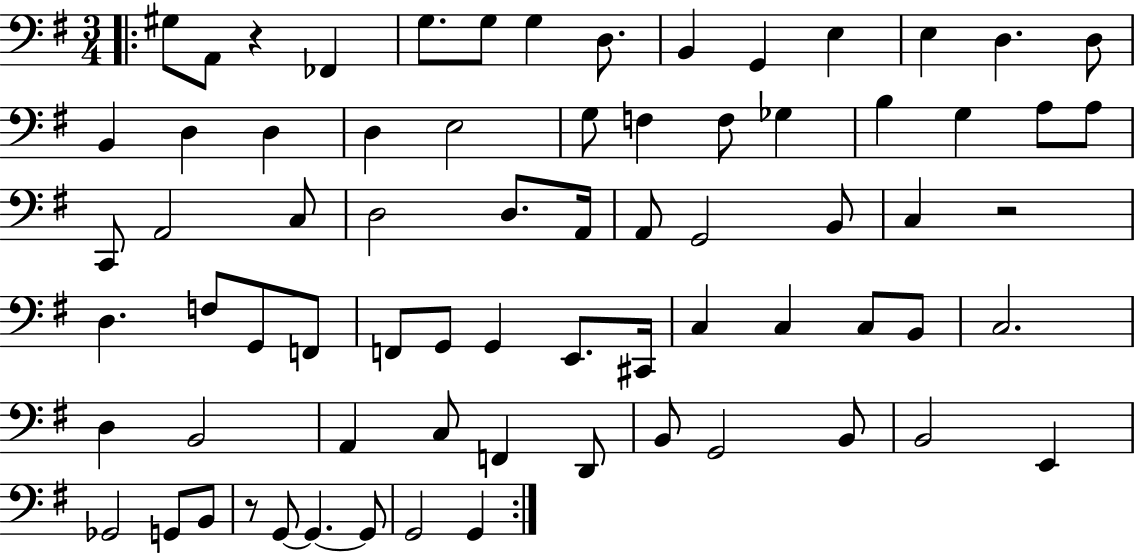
{
  \clef bass
  \numericTimeSignature
  \time 3/4
  \key g \major
  \repeat volta 2 { \bar ".|:" gis8 a,8 r4 fes,4 | g8. g8 g4 d8. | b,4 g,4 e4 | e4 d4. d8 | \break b,4 d4 d4 | d4 e2 | g8 f4 f8 ges4 | b4 g4 a8 a8 | \break c,8 a,2 c8 | d2 d8. a,16 | a,8 g,2 b,8 | c4 r2 | \break d4. f8 g,8 f,8 | f,8 g,8 g,4 e,8. cis,16 | c4 c4 c8 b,8 | c2. | \break d4 b,2 | a,4 c8 f,4 d,8 | b,8 g,2 b,8 | b,2 e,4 | \break ges,2 g,8 b,8 | r8 g,8~ g,4.~ g,8 | g,2 g,4 | }
}